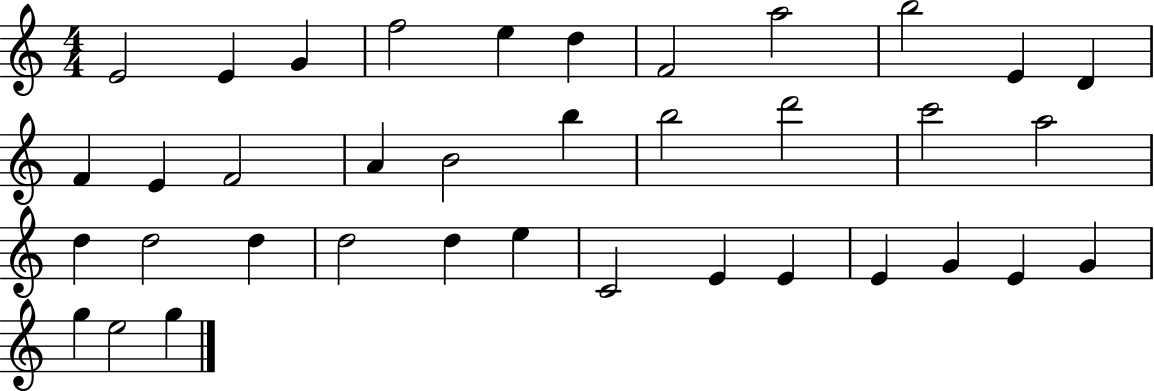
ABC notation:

X:1
T:
M:4/4
L:1/8
K:C
E4 E2 G2 | f4 e2 d2 | F4 a4 | b4 E2 D2 |
F2 E2 F4 | A2 B4 b2 | b4 d'4 | c'4 a4 |
d2 d4 d2 | d4 d2 e2 | C4 E2 E2 | E2 G2 E2 G2 |
g2 e4 g2 |]